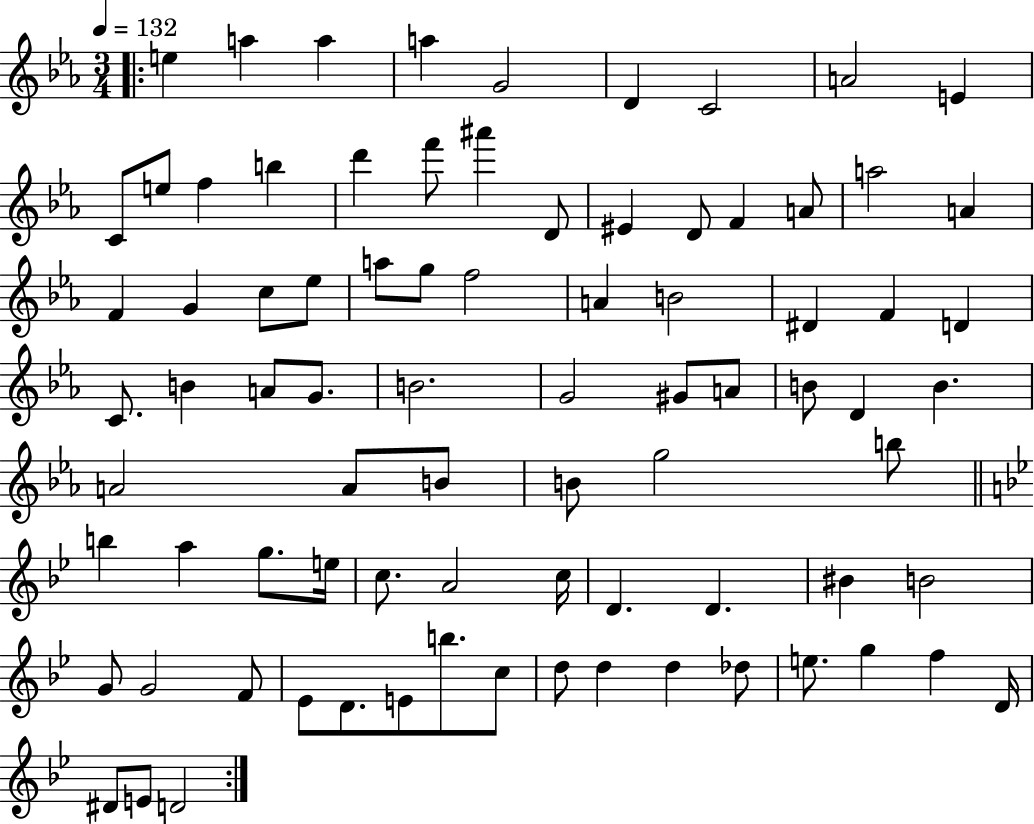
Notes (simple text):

E5/q A5/q A5/q A5/q G4/h D4/q C4/h A4/h E4/q C4/e E5/e F5/q B5/q D6/q F6/e A#6/q D4/e E#4/q D4/e F4/q A4/e A5/h A4/q F4/q G4/q C5/e Eb5/e A5/e G5/e F5/h A4/q B4/h D#4/q F4/q D4/q C4/e. B4/q A4/e G4/e. B4/h. G4/h G#4/e A4/e B4/e D4/q B4/q. A4/h A4/e B4/e B4/e G5/h B5/e B5/q A5/q G5/e. E5/s C5/e. A4/h C5/s D4/q. D4/q. B#4/q B4/h G4/e G4/h F4/e Eb4/e D4/e. E4/e B5/e. C5/e D5/e D5/q D5/q Db5/e E5/e. G5/q F5/q D4/s D#4/e E4/e D4/h